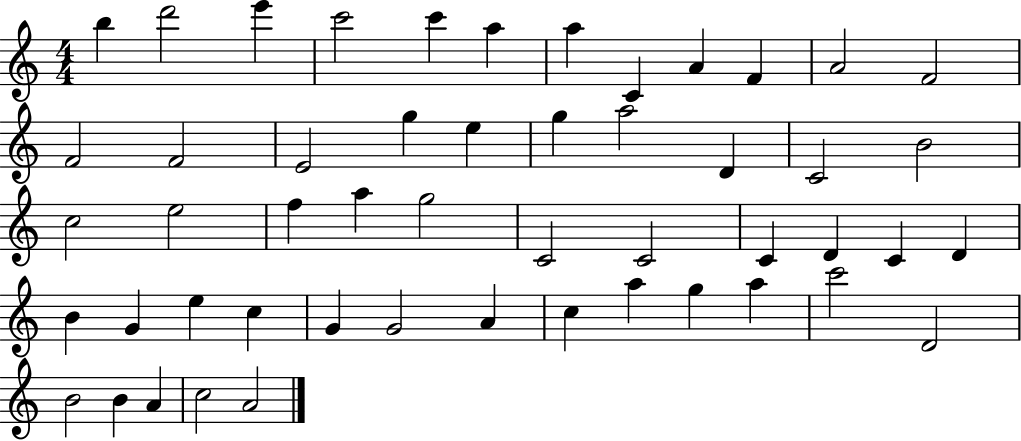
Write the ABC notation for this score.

X:1
T:
M:4/4
L:1/8
K:C
b2 d'4 e'2 | c'4 c'2 a2 | a2 C2 A2 F2 | A4 F4 |
F4 F4 | E4 g2 e2 | g2 a4 D2 | C4 B4 |
c4 e4 | f2 a2 g4 | C4 C4 | C2 D2 C2 D2 |
B2 G2 e2 c2 | G2 G4 A2 | c2 a2 g2 a2 | c'4 D4 |
B4 B2 A2 | c4 A4 |]